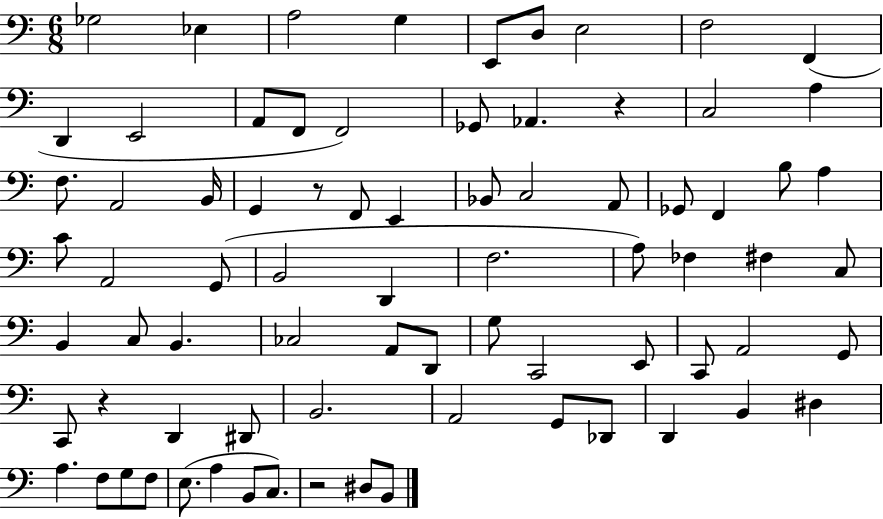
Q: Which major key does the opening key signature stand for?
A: C major